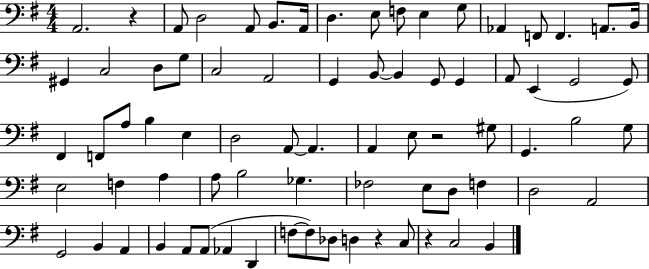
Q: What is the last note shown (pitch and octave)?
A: B2